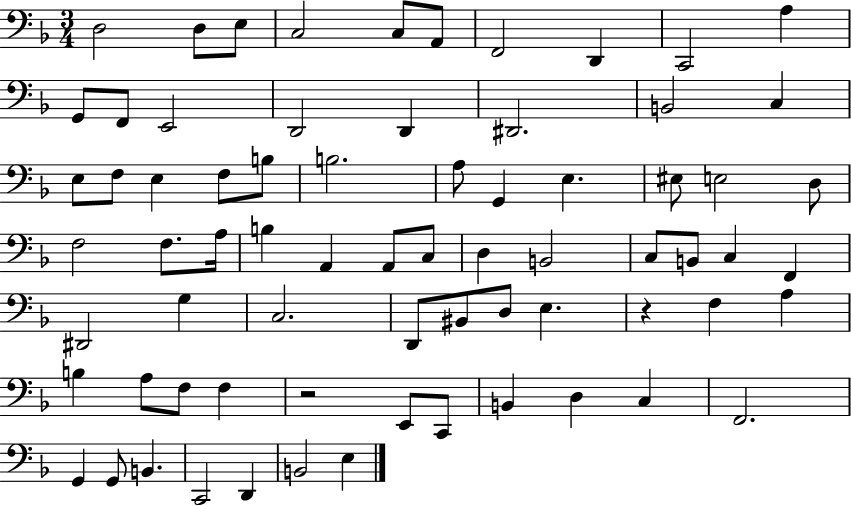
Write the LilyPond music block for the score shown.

{
  \clef bass
  \numericTimeSignature
  \time 3/4
  \key f \major
  d2 d8 e8 | c2 c8 a,8 | f,2 d,4 | c,2 a4 | \break g,8 f,8 e,2 | d,2 d,4 | dis,2. | b,2 c4 | \break e8 f8 e4 f8 b8 | b2. | a8 g,4 e4. | eis8 e2 d8 | \break f2 f8. a16 | b4 a,4 a,8 c8 | d4 b,2 | c8 b,8 c4 f,4 | \break dis,2 g4 | c2. | d,8 bis,8 d8 e4. | r4 f4 a4 | \break b4 a8 f8 f4 | r2 e,8 c,8 | b,4 d4 c4 | f,2. | \break g,4 g,8 b,4. | c,2 d,4 | b,2 e4 | \bar "|."
}